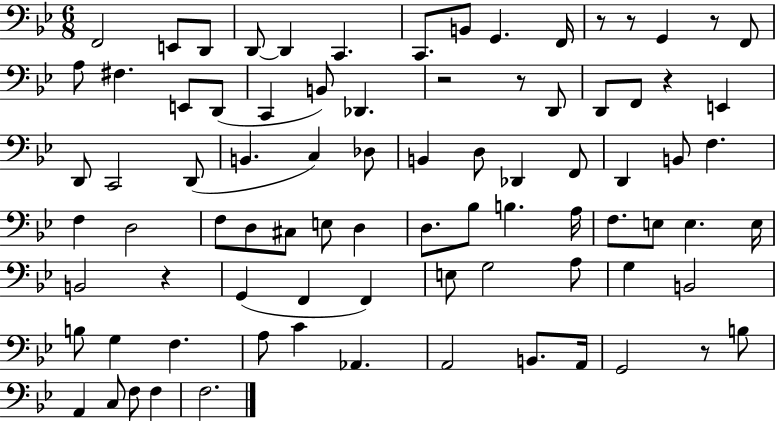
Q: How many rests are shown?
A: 8